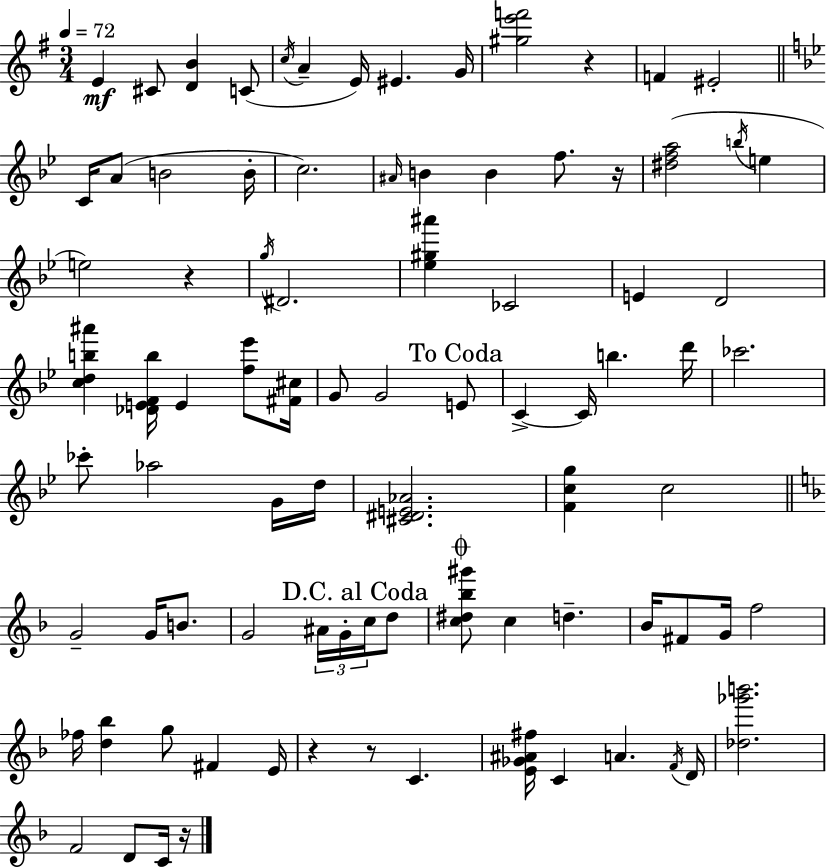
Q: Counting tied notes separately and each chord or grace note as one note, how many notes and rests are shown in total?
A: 87